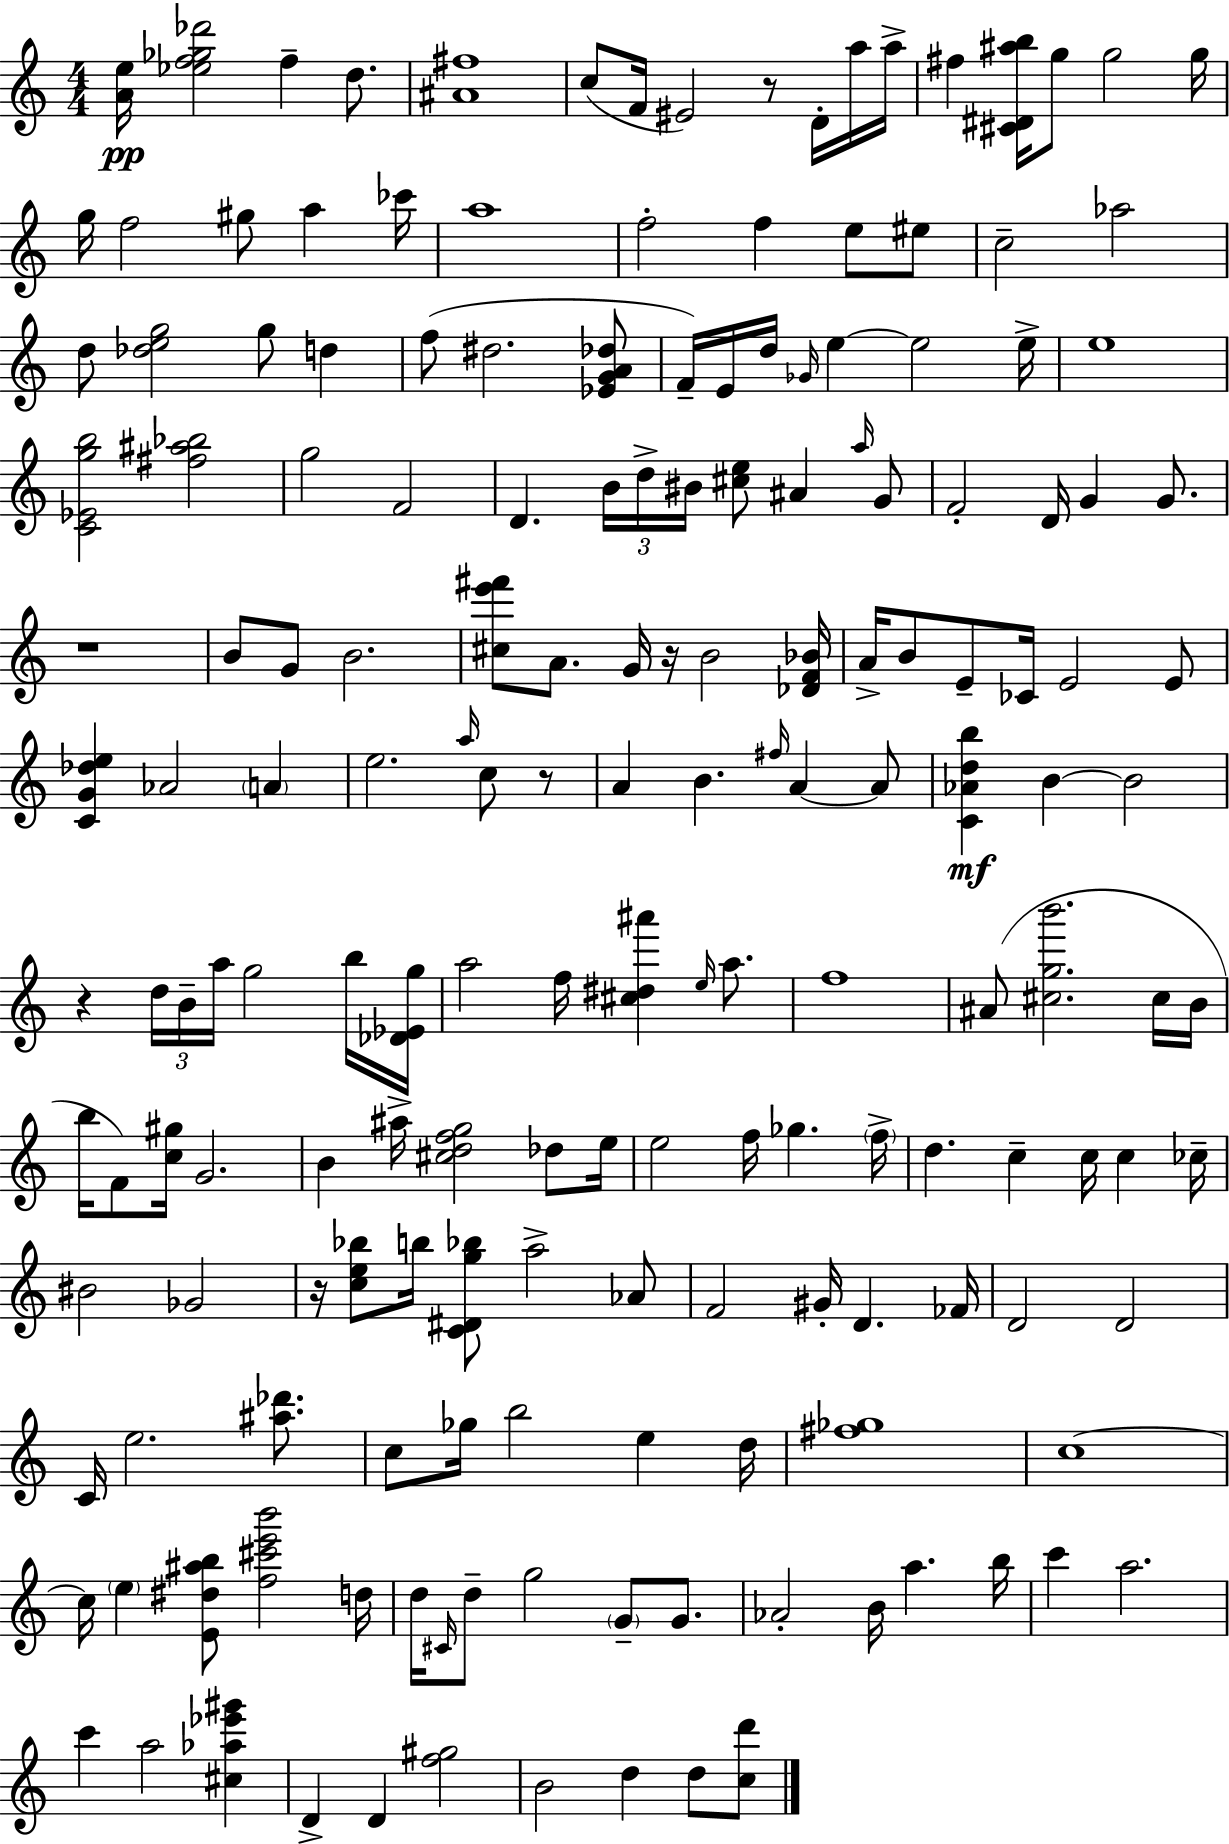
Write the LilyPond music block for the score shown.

{
  \clef treble
  \numericTimeSignature
  \time 4/4
  \key c \major
  <a' e''>16\pp <ees'' f'' ges'' des'''>2 f''4-- d''8. | <ais' fis''>1 | c''8( f'16 eis'2) r8 d'16-. a''16 a''16-> | fis''4 <cis' dis' ais'' b''>16 g''8 g''2 g''16 | \break g''16 f''2 gis''8 a''4 ces'''16 | a''1 | f''2-. f''4 e''8 eis''8 | c''2-- aes''2 | \break d''8 <des'' e'' g''>2 g''8 d''4 | f''8( dis''2. <ees' g' a' des''>8 | f'16--) e'16 d''16 \grace { ges'16 } e''4~ e''2 e''16-> | e''1 | \break <c' ees' g'' b''>2 <fis'' ais'' bes''>2 | g''2 f'2 | d'4. \tuplet 3/2 { b'16 d''16-> bis'16 } <cis'' e''>8 ais'4 \grace { a''16 } g'8 | f'2-. d'16 g'4 g'8. | \break r1 | b'8 g'8 b'2. | <cis'' e''' fis'''>8 a'8. g'16 r16 b'2 <des' f' bes'>16 | a'16-> b'8 e'8-- ces'16 e'2 e'8 | \break <c' g' des'' e''>4 aes'2 \parenthesize a'4 | e''2. \grace { a''16 } c''8 r8 | a'4 b'4. \grace { fis''16 } a'4~ a'8 | <c' aes' d'' b''>4\mf b'4~ b'2 | \break r4 \tuplet 3/2 { d''16 b'16-- a''16 } g''2 b''16 <des' ees' g''>16 | a''2 f''16 <cis'' dis'' ais'''>4 \grace { e''16 } a''8. | f''1 | ais'8( <cis'' g'' b'''>2. cis''16 b'16 | \break b''16 f'8) <c'' gis''>16 g'2. | b'4 ais''16-> <cis'' d'' f'' g''>2 des''8 e''16 | e''2 f''16 ges''4. \parenthesize f''16-> | d''4. c''4-- c''16 c''4 ces''16-- | \break bis'2 ges'2 | r16 <c'' e'' bes''>8 b''16 <c' dis' g'' bes''>8 a''2-> aes'8 | f'2 gis'16-. d'4. fes'16 | d'2 d'2 | \break c'16 e''2. <ais'' des'''>8. | c''8 ges''16 b''2 e''4 d''16 | <fis'' ges''>1 | c''1~ | \break c''16 \parenthesize e''4 <e' dis'' ais'' b''>8 <f'' cis''' e''' b'''>2 d''16 | d''16 \grace { cis'16 } d''8-- g''2 \parenthesize g'8-- g'8. | aes'2-. b'16 a''4. b''16 | c'''4 a''2. | \break c'''4 a''2 <cis'' aes'' ees''' gis'''>4 | d'4-> d'4 <f'' gis''>2 | b'2 d''4 d''8 <c'' d'''>8 | \bar "|."
}